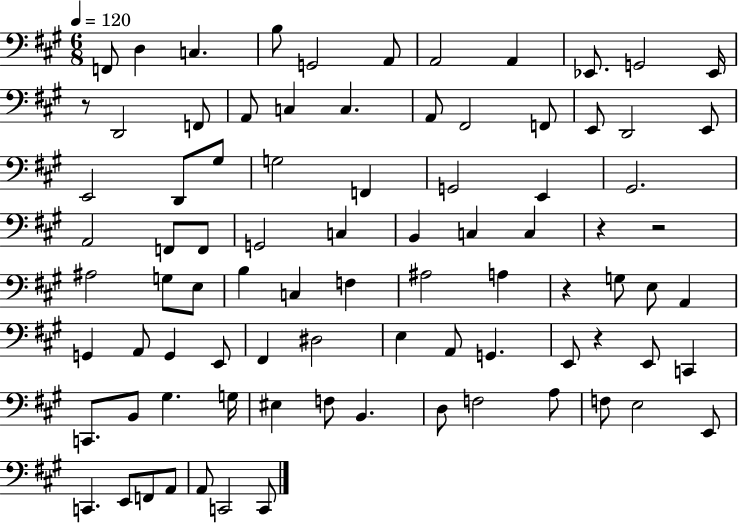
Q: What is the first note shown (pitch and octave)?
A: F2